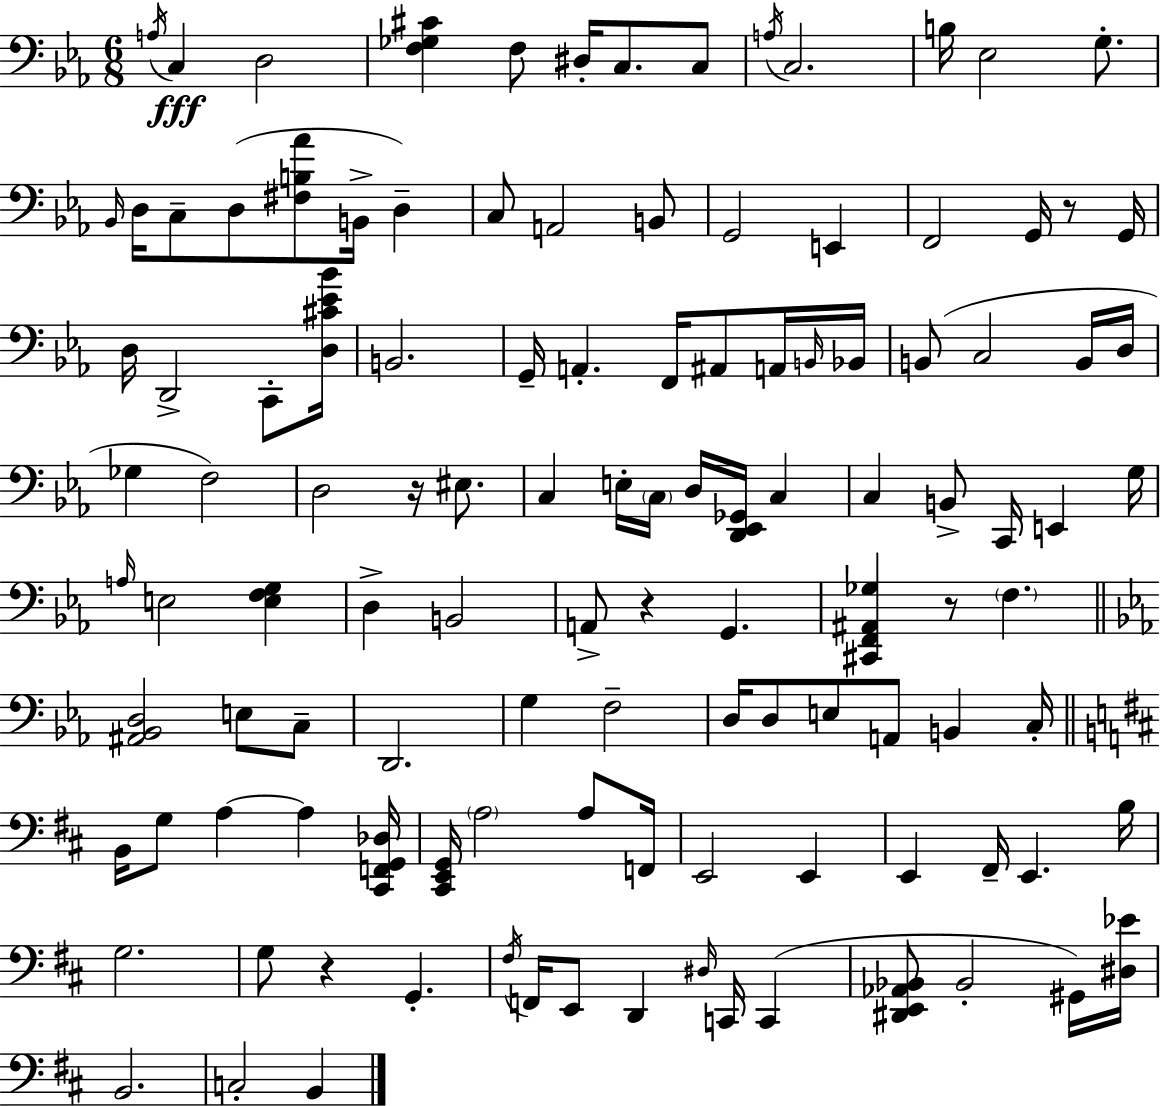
{
  \clef bass
  \numericTimeSignature
  \time 6/8
  \key ees \major
  \acciaccatura { a16 }\fff c4 d2 | <f ges cis'>4 f8 dis16-. c8. c8 | \acciaccatura { a16 } c2. | b16 ees2 g8.-. | \break \grace { bes,16 } d16 c8-- d8( <fis b aes'>8 b,16-> d4--) | c8 a,2 b,8 | g,2 e,4 | f,2 g,16 r8 g,16 | \break d16 d,2-> c,8-. <d cis' ees' bes'>16 | b,2. | g,16-- a,4.-. f,16 ais,8 a,16 \grace { b,16 } bes,16 | b,8( c2 b,16 d16 | \break ges4 f2) | d2 r16 eis8. | c4 e16-. \parenthesize c16 d16 <d, ees, ges,>16 c4 | c4 b,8-> c,16 e,4 g16 | \break \grace { a16 } e2 <e f g>4 | d4-> b,2 | a,8-> r4 g,4. | <cis, f, ais, ges>4 r8 \parenthesize f4. | \break \bar "||" \break \key ees \major <ais, bes, d>2 e8 c8-- | d,2. | g4 f2-- | d16 d8 e8 a,8 b,4 c16-. | \break \bar "||" \break \key b \minor b,16 g8 a4~ a4 <cis, f, g, des>16 | <cis, e, g,>16 \parenthesize a2 a8 f,16 | e,2 e,4 | e,4 fis,16-- e,4. b16 | \break g2. | g8 r4 g,4.-. | \acciaccatura { fis16 } f,16 e,8 d,4 \grace { dis16 } c,16 c,4( | <dis, e, aes, bes,>8 bes,2-. gis,16) <dis ees'>16 | \break b,2. | c2-. b,4 | \bar "|."
}